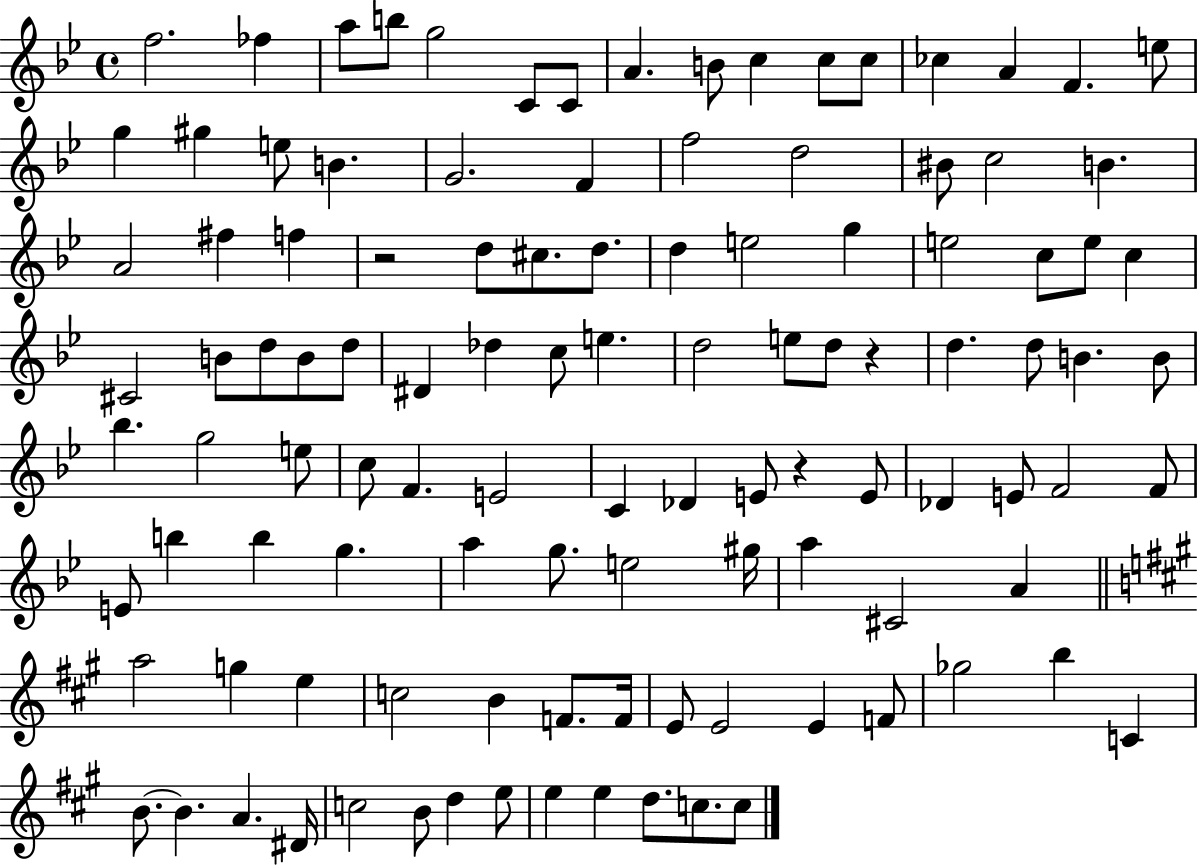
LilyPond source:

{
  \clef treble
  \time 4/4
  \defaultTimeSignature
  \key bes \major
  f''2. fes''4 | a''8 b''8 g''2 c'8 c'8 | a'4. b'8 c''4 c''8 c''8 | ces''4 a'4 f'4. e''8 | \break g''4 gis''4 e''8 b'4. | g'2. f'4 | f''2 d''2 | bis'8 c''2 b'4. | \break a'2 fis''4 f''4 | r2 d''8 cis''8. d''8. | d''4 e''2 g''4 | e''2 c''8 e''8 c''4 | \break cis'2 b'8 d''8 b'8 d''8 | dis'4 des''4 c''8 e''4. | d''2 e''8 d''8 r4 | d''4. d''8 b'4. b'8 | \break bes''4. g''2 e''8 | c''8 f'4. e'2 | c'4 des'4 e'8 r4 e'8 | des'4 e'8 f'2 f'8 | \break e'8 b''4 b''4 g''4. | a''4 g''8. e''2 gis''16 | a''4 cis'2 a'4 | \bar "||" \break \key a \major a''2 g''4 e''4 | c''2 b'4 f'8. f'16 | e'8 e'2 e'4 f'8 | ges''2 b''4 c'4 | \break b'8.~ b'4. a'4. dis'16 | c''2 b'8 d''4 e''8 | e''4 e''4 d''8. c''8. c''8 | \bar "|."
}